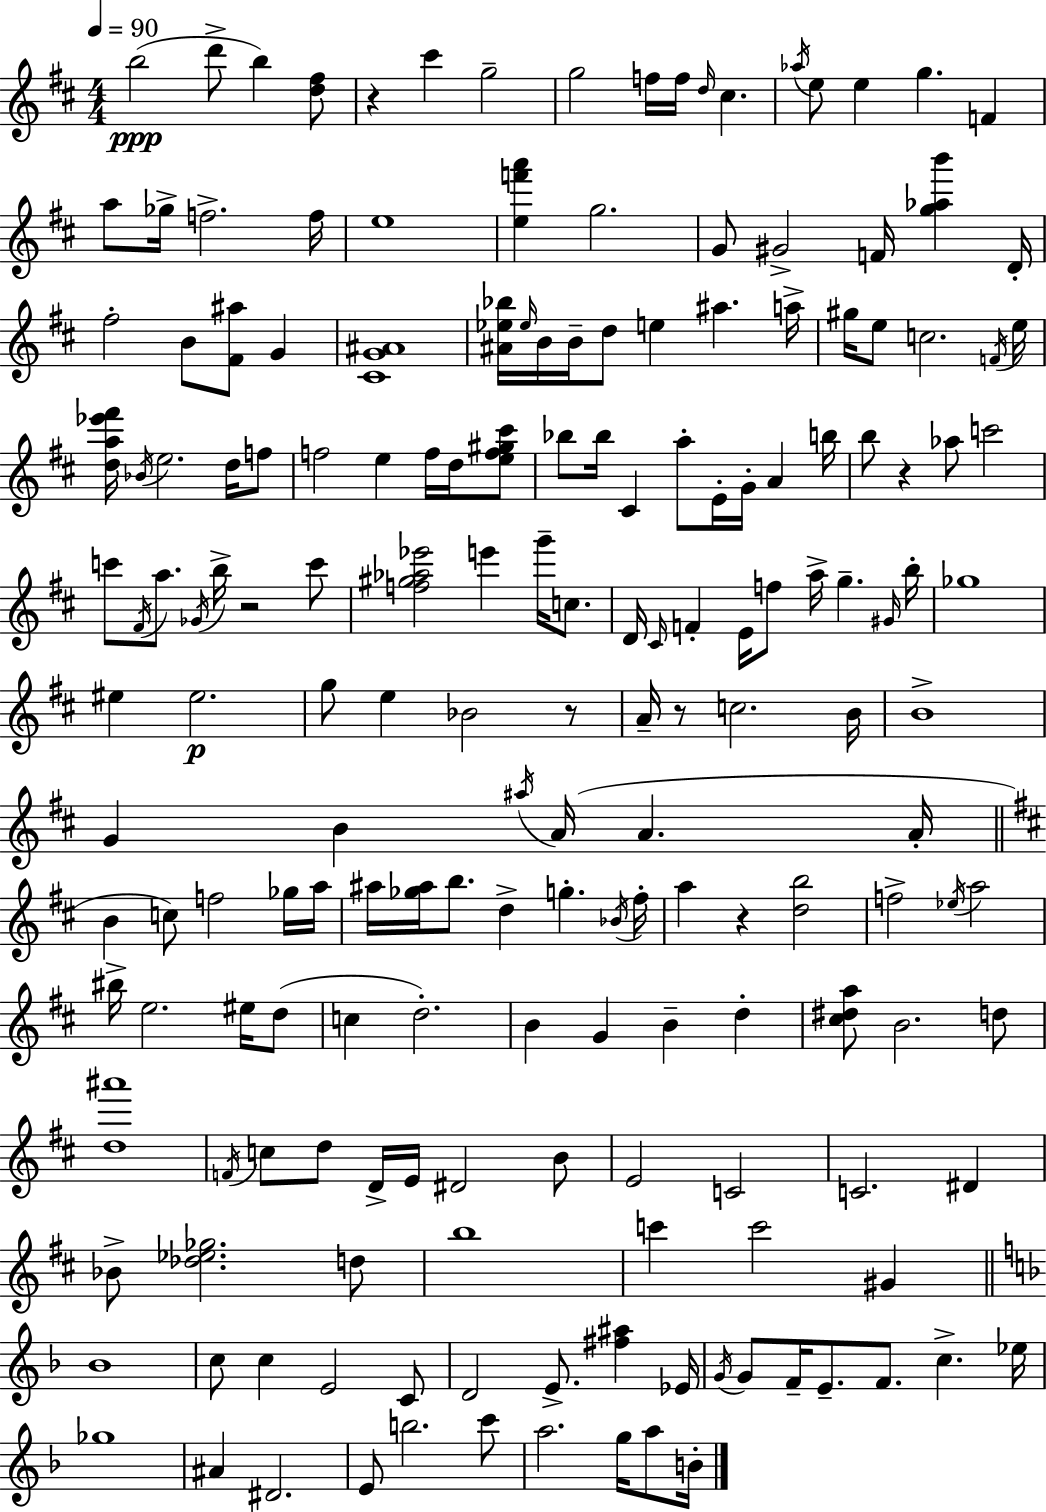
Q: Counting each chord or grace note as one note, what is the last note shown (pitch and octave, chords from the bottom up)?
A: B4